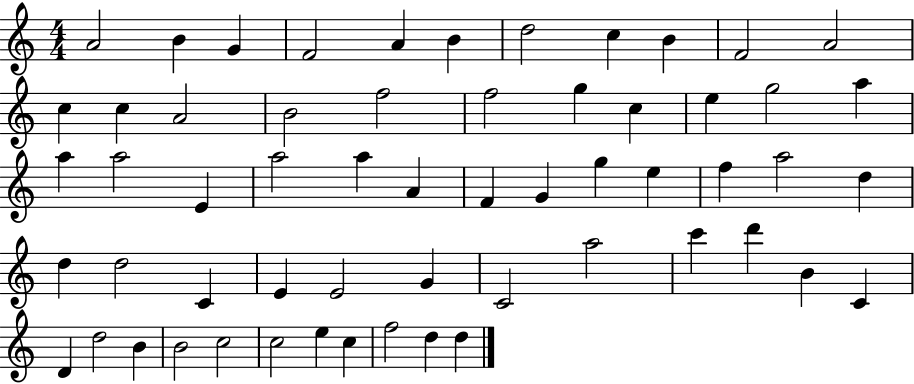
A4/h B4/q G4/q F4/h A4/q B4/q D5/h C5/q B4/q F4/h A4/h C5/q C5/q A4/h B4/h F5/h F5/h G5/q C5/q E5/q G5/h A5/q A5/q A5/h E4/q A5/h A5/q A4/q F4/q G4/q G5/q E5/q F5/q A5/h D5/q D5/q D5/h C4/q E4/q E4/h G4/q C4/h A5/h C6/q D6/q B4/q C4/q D4/q D5/h B4/q B4/h C5/h C5/h E5/q C5/q F5/h D5/q D5/q